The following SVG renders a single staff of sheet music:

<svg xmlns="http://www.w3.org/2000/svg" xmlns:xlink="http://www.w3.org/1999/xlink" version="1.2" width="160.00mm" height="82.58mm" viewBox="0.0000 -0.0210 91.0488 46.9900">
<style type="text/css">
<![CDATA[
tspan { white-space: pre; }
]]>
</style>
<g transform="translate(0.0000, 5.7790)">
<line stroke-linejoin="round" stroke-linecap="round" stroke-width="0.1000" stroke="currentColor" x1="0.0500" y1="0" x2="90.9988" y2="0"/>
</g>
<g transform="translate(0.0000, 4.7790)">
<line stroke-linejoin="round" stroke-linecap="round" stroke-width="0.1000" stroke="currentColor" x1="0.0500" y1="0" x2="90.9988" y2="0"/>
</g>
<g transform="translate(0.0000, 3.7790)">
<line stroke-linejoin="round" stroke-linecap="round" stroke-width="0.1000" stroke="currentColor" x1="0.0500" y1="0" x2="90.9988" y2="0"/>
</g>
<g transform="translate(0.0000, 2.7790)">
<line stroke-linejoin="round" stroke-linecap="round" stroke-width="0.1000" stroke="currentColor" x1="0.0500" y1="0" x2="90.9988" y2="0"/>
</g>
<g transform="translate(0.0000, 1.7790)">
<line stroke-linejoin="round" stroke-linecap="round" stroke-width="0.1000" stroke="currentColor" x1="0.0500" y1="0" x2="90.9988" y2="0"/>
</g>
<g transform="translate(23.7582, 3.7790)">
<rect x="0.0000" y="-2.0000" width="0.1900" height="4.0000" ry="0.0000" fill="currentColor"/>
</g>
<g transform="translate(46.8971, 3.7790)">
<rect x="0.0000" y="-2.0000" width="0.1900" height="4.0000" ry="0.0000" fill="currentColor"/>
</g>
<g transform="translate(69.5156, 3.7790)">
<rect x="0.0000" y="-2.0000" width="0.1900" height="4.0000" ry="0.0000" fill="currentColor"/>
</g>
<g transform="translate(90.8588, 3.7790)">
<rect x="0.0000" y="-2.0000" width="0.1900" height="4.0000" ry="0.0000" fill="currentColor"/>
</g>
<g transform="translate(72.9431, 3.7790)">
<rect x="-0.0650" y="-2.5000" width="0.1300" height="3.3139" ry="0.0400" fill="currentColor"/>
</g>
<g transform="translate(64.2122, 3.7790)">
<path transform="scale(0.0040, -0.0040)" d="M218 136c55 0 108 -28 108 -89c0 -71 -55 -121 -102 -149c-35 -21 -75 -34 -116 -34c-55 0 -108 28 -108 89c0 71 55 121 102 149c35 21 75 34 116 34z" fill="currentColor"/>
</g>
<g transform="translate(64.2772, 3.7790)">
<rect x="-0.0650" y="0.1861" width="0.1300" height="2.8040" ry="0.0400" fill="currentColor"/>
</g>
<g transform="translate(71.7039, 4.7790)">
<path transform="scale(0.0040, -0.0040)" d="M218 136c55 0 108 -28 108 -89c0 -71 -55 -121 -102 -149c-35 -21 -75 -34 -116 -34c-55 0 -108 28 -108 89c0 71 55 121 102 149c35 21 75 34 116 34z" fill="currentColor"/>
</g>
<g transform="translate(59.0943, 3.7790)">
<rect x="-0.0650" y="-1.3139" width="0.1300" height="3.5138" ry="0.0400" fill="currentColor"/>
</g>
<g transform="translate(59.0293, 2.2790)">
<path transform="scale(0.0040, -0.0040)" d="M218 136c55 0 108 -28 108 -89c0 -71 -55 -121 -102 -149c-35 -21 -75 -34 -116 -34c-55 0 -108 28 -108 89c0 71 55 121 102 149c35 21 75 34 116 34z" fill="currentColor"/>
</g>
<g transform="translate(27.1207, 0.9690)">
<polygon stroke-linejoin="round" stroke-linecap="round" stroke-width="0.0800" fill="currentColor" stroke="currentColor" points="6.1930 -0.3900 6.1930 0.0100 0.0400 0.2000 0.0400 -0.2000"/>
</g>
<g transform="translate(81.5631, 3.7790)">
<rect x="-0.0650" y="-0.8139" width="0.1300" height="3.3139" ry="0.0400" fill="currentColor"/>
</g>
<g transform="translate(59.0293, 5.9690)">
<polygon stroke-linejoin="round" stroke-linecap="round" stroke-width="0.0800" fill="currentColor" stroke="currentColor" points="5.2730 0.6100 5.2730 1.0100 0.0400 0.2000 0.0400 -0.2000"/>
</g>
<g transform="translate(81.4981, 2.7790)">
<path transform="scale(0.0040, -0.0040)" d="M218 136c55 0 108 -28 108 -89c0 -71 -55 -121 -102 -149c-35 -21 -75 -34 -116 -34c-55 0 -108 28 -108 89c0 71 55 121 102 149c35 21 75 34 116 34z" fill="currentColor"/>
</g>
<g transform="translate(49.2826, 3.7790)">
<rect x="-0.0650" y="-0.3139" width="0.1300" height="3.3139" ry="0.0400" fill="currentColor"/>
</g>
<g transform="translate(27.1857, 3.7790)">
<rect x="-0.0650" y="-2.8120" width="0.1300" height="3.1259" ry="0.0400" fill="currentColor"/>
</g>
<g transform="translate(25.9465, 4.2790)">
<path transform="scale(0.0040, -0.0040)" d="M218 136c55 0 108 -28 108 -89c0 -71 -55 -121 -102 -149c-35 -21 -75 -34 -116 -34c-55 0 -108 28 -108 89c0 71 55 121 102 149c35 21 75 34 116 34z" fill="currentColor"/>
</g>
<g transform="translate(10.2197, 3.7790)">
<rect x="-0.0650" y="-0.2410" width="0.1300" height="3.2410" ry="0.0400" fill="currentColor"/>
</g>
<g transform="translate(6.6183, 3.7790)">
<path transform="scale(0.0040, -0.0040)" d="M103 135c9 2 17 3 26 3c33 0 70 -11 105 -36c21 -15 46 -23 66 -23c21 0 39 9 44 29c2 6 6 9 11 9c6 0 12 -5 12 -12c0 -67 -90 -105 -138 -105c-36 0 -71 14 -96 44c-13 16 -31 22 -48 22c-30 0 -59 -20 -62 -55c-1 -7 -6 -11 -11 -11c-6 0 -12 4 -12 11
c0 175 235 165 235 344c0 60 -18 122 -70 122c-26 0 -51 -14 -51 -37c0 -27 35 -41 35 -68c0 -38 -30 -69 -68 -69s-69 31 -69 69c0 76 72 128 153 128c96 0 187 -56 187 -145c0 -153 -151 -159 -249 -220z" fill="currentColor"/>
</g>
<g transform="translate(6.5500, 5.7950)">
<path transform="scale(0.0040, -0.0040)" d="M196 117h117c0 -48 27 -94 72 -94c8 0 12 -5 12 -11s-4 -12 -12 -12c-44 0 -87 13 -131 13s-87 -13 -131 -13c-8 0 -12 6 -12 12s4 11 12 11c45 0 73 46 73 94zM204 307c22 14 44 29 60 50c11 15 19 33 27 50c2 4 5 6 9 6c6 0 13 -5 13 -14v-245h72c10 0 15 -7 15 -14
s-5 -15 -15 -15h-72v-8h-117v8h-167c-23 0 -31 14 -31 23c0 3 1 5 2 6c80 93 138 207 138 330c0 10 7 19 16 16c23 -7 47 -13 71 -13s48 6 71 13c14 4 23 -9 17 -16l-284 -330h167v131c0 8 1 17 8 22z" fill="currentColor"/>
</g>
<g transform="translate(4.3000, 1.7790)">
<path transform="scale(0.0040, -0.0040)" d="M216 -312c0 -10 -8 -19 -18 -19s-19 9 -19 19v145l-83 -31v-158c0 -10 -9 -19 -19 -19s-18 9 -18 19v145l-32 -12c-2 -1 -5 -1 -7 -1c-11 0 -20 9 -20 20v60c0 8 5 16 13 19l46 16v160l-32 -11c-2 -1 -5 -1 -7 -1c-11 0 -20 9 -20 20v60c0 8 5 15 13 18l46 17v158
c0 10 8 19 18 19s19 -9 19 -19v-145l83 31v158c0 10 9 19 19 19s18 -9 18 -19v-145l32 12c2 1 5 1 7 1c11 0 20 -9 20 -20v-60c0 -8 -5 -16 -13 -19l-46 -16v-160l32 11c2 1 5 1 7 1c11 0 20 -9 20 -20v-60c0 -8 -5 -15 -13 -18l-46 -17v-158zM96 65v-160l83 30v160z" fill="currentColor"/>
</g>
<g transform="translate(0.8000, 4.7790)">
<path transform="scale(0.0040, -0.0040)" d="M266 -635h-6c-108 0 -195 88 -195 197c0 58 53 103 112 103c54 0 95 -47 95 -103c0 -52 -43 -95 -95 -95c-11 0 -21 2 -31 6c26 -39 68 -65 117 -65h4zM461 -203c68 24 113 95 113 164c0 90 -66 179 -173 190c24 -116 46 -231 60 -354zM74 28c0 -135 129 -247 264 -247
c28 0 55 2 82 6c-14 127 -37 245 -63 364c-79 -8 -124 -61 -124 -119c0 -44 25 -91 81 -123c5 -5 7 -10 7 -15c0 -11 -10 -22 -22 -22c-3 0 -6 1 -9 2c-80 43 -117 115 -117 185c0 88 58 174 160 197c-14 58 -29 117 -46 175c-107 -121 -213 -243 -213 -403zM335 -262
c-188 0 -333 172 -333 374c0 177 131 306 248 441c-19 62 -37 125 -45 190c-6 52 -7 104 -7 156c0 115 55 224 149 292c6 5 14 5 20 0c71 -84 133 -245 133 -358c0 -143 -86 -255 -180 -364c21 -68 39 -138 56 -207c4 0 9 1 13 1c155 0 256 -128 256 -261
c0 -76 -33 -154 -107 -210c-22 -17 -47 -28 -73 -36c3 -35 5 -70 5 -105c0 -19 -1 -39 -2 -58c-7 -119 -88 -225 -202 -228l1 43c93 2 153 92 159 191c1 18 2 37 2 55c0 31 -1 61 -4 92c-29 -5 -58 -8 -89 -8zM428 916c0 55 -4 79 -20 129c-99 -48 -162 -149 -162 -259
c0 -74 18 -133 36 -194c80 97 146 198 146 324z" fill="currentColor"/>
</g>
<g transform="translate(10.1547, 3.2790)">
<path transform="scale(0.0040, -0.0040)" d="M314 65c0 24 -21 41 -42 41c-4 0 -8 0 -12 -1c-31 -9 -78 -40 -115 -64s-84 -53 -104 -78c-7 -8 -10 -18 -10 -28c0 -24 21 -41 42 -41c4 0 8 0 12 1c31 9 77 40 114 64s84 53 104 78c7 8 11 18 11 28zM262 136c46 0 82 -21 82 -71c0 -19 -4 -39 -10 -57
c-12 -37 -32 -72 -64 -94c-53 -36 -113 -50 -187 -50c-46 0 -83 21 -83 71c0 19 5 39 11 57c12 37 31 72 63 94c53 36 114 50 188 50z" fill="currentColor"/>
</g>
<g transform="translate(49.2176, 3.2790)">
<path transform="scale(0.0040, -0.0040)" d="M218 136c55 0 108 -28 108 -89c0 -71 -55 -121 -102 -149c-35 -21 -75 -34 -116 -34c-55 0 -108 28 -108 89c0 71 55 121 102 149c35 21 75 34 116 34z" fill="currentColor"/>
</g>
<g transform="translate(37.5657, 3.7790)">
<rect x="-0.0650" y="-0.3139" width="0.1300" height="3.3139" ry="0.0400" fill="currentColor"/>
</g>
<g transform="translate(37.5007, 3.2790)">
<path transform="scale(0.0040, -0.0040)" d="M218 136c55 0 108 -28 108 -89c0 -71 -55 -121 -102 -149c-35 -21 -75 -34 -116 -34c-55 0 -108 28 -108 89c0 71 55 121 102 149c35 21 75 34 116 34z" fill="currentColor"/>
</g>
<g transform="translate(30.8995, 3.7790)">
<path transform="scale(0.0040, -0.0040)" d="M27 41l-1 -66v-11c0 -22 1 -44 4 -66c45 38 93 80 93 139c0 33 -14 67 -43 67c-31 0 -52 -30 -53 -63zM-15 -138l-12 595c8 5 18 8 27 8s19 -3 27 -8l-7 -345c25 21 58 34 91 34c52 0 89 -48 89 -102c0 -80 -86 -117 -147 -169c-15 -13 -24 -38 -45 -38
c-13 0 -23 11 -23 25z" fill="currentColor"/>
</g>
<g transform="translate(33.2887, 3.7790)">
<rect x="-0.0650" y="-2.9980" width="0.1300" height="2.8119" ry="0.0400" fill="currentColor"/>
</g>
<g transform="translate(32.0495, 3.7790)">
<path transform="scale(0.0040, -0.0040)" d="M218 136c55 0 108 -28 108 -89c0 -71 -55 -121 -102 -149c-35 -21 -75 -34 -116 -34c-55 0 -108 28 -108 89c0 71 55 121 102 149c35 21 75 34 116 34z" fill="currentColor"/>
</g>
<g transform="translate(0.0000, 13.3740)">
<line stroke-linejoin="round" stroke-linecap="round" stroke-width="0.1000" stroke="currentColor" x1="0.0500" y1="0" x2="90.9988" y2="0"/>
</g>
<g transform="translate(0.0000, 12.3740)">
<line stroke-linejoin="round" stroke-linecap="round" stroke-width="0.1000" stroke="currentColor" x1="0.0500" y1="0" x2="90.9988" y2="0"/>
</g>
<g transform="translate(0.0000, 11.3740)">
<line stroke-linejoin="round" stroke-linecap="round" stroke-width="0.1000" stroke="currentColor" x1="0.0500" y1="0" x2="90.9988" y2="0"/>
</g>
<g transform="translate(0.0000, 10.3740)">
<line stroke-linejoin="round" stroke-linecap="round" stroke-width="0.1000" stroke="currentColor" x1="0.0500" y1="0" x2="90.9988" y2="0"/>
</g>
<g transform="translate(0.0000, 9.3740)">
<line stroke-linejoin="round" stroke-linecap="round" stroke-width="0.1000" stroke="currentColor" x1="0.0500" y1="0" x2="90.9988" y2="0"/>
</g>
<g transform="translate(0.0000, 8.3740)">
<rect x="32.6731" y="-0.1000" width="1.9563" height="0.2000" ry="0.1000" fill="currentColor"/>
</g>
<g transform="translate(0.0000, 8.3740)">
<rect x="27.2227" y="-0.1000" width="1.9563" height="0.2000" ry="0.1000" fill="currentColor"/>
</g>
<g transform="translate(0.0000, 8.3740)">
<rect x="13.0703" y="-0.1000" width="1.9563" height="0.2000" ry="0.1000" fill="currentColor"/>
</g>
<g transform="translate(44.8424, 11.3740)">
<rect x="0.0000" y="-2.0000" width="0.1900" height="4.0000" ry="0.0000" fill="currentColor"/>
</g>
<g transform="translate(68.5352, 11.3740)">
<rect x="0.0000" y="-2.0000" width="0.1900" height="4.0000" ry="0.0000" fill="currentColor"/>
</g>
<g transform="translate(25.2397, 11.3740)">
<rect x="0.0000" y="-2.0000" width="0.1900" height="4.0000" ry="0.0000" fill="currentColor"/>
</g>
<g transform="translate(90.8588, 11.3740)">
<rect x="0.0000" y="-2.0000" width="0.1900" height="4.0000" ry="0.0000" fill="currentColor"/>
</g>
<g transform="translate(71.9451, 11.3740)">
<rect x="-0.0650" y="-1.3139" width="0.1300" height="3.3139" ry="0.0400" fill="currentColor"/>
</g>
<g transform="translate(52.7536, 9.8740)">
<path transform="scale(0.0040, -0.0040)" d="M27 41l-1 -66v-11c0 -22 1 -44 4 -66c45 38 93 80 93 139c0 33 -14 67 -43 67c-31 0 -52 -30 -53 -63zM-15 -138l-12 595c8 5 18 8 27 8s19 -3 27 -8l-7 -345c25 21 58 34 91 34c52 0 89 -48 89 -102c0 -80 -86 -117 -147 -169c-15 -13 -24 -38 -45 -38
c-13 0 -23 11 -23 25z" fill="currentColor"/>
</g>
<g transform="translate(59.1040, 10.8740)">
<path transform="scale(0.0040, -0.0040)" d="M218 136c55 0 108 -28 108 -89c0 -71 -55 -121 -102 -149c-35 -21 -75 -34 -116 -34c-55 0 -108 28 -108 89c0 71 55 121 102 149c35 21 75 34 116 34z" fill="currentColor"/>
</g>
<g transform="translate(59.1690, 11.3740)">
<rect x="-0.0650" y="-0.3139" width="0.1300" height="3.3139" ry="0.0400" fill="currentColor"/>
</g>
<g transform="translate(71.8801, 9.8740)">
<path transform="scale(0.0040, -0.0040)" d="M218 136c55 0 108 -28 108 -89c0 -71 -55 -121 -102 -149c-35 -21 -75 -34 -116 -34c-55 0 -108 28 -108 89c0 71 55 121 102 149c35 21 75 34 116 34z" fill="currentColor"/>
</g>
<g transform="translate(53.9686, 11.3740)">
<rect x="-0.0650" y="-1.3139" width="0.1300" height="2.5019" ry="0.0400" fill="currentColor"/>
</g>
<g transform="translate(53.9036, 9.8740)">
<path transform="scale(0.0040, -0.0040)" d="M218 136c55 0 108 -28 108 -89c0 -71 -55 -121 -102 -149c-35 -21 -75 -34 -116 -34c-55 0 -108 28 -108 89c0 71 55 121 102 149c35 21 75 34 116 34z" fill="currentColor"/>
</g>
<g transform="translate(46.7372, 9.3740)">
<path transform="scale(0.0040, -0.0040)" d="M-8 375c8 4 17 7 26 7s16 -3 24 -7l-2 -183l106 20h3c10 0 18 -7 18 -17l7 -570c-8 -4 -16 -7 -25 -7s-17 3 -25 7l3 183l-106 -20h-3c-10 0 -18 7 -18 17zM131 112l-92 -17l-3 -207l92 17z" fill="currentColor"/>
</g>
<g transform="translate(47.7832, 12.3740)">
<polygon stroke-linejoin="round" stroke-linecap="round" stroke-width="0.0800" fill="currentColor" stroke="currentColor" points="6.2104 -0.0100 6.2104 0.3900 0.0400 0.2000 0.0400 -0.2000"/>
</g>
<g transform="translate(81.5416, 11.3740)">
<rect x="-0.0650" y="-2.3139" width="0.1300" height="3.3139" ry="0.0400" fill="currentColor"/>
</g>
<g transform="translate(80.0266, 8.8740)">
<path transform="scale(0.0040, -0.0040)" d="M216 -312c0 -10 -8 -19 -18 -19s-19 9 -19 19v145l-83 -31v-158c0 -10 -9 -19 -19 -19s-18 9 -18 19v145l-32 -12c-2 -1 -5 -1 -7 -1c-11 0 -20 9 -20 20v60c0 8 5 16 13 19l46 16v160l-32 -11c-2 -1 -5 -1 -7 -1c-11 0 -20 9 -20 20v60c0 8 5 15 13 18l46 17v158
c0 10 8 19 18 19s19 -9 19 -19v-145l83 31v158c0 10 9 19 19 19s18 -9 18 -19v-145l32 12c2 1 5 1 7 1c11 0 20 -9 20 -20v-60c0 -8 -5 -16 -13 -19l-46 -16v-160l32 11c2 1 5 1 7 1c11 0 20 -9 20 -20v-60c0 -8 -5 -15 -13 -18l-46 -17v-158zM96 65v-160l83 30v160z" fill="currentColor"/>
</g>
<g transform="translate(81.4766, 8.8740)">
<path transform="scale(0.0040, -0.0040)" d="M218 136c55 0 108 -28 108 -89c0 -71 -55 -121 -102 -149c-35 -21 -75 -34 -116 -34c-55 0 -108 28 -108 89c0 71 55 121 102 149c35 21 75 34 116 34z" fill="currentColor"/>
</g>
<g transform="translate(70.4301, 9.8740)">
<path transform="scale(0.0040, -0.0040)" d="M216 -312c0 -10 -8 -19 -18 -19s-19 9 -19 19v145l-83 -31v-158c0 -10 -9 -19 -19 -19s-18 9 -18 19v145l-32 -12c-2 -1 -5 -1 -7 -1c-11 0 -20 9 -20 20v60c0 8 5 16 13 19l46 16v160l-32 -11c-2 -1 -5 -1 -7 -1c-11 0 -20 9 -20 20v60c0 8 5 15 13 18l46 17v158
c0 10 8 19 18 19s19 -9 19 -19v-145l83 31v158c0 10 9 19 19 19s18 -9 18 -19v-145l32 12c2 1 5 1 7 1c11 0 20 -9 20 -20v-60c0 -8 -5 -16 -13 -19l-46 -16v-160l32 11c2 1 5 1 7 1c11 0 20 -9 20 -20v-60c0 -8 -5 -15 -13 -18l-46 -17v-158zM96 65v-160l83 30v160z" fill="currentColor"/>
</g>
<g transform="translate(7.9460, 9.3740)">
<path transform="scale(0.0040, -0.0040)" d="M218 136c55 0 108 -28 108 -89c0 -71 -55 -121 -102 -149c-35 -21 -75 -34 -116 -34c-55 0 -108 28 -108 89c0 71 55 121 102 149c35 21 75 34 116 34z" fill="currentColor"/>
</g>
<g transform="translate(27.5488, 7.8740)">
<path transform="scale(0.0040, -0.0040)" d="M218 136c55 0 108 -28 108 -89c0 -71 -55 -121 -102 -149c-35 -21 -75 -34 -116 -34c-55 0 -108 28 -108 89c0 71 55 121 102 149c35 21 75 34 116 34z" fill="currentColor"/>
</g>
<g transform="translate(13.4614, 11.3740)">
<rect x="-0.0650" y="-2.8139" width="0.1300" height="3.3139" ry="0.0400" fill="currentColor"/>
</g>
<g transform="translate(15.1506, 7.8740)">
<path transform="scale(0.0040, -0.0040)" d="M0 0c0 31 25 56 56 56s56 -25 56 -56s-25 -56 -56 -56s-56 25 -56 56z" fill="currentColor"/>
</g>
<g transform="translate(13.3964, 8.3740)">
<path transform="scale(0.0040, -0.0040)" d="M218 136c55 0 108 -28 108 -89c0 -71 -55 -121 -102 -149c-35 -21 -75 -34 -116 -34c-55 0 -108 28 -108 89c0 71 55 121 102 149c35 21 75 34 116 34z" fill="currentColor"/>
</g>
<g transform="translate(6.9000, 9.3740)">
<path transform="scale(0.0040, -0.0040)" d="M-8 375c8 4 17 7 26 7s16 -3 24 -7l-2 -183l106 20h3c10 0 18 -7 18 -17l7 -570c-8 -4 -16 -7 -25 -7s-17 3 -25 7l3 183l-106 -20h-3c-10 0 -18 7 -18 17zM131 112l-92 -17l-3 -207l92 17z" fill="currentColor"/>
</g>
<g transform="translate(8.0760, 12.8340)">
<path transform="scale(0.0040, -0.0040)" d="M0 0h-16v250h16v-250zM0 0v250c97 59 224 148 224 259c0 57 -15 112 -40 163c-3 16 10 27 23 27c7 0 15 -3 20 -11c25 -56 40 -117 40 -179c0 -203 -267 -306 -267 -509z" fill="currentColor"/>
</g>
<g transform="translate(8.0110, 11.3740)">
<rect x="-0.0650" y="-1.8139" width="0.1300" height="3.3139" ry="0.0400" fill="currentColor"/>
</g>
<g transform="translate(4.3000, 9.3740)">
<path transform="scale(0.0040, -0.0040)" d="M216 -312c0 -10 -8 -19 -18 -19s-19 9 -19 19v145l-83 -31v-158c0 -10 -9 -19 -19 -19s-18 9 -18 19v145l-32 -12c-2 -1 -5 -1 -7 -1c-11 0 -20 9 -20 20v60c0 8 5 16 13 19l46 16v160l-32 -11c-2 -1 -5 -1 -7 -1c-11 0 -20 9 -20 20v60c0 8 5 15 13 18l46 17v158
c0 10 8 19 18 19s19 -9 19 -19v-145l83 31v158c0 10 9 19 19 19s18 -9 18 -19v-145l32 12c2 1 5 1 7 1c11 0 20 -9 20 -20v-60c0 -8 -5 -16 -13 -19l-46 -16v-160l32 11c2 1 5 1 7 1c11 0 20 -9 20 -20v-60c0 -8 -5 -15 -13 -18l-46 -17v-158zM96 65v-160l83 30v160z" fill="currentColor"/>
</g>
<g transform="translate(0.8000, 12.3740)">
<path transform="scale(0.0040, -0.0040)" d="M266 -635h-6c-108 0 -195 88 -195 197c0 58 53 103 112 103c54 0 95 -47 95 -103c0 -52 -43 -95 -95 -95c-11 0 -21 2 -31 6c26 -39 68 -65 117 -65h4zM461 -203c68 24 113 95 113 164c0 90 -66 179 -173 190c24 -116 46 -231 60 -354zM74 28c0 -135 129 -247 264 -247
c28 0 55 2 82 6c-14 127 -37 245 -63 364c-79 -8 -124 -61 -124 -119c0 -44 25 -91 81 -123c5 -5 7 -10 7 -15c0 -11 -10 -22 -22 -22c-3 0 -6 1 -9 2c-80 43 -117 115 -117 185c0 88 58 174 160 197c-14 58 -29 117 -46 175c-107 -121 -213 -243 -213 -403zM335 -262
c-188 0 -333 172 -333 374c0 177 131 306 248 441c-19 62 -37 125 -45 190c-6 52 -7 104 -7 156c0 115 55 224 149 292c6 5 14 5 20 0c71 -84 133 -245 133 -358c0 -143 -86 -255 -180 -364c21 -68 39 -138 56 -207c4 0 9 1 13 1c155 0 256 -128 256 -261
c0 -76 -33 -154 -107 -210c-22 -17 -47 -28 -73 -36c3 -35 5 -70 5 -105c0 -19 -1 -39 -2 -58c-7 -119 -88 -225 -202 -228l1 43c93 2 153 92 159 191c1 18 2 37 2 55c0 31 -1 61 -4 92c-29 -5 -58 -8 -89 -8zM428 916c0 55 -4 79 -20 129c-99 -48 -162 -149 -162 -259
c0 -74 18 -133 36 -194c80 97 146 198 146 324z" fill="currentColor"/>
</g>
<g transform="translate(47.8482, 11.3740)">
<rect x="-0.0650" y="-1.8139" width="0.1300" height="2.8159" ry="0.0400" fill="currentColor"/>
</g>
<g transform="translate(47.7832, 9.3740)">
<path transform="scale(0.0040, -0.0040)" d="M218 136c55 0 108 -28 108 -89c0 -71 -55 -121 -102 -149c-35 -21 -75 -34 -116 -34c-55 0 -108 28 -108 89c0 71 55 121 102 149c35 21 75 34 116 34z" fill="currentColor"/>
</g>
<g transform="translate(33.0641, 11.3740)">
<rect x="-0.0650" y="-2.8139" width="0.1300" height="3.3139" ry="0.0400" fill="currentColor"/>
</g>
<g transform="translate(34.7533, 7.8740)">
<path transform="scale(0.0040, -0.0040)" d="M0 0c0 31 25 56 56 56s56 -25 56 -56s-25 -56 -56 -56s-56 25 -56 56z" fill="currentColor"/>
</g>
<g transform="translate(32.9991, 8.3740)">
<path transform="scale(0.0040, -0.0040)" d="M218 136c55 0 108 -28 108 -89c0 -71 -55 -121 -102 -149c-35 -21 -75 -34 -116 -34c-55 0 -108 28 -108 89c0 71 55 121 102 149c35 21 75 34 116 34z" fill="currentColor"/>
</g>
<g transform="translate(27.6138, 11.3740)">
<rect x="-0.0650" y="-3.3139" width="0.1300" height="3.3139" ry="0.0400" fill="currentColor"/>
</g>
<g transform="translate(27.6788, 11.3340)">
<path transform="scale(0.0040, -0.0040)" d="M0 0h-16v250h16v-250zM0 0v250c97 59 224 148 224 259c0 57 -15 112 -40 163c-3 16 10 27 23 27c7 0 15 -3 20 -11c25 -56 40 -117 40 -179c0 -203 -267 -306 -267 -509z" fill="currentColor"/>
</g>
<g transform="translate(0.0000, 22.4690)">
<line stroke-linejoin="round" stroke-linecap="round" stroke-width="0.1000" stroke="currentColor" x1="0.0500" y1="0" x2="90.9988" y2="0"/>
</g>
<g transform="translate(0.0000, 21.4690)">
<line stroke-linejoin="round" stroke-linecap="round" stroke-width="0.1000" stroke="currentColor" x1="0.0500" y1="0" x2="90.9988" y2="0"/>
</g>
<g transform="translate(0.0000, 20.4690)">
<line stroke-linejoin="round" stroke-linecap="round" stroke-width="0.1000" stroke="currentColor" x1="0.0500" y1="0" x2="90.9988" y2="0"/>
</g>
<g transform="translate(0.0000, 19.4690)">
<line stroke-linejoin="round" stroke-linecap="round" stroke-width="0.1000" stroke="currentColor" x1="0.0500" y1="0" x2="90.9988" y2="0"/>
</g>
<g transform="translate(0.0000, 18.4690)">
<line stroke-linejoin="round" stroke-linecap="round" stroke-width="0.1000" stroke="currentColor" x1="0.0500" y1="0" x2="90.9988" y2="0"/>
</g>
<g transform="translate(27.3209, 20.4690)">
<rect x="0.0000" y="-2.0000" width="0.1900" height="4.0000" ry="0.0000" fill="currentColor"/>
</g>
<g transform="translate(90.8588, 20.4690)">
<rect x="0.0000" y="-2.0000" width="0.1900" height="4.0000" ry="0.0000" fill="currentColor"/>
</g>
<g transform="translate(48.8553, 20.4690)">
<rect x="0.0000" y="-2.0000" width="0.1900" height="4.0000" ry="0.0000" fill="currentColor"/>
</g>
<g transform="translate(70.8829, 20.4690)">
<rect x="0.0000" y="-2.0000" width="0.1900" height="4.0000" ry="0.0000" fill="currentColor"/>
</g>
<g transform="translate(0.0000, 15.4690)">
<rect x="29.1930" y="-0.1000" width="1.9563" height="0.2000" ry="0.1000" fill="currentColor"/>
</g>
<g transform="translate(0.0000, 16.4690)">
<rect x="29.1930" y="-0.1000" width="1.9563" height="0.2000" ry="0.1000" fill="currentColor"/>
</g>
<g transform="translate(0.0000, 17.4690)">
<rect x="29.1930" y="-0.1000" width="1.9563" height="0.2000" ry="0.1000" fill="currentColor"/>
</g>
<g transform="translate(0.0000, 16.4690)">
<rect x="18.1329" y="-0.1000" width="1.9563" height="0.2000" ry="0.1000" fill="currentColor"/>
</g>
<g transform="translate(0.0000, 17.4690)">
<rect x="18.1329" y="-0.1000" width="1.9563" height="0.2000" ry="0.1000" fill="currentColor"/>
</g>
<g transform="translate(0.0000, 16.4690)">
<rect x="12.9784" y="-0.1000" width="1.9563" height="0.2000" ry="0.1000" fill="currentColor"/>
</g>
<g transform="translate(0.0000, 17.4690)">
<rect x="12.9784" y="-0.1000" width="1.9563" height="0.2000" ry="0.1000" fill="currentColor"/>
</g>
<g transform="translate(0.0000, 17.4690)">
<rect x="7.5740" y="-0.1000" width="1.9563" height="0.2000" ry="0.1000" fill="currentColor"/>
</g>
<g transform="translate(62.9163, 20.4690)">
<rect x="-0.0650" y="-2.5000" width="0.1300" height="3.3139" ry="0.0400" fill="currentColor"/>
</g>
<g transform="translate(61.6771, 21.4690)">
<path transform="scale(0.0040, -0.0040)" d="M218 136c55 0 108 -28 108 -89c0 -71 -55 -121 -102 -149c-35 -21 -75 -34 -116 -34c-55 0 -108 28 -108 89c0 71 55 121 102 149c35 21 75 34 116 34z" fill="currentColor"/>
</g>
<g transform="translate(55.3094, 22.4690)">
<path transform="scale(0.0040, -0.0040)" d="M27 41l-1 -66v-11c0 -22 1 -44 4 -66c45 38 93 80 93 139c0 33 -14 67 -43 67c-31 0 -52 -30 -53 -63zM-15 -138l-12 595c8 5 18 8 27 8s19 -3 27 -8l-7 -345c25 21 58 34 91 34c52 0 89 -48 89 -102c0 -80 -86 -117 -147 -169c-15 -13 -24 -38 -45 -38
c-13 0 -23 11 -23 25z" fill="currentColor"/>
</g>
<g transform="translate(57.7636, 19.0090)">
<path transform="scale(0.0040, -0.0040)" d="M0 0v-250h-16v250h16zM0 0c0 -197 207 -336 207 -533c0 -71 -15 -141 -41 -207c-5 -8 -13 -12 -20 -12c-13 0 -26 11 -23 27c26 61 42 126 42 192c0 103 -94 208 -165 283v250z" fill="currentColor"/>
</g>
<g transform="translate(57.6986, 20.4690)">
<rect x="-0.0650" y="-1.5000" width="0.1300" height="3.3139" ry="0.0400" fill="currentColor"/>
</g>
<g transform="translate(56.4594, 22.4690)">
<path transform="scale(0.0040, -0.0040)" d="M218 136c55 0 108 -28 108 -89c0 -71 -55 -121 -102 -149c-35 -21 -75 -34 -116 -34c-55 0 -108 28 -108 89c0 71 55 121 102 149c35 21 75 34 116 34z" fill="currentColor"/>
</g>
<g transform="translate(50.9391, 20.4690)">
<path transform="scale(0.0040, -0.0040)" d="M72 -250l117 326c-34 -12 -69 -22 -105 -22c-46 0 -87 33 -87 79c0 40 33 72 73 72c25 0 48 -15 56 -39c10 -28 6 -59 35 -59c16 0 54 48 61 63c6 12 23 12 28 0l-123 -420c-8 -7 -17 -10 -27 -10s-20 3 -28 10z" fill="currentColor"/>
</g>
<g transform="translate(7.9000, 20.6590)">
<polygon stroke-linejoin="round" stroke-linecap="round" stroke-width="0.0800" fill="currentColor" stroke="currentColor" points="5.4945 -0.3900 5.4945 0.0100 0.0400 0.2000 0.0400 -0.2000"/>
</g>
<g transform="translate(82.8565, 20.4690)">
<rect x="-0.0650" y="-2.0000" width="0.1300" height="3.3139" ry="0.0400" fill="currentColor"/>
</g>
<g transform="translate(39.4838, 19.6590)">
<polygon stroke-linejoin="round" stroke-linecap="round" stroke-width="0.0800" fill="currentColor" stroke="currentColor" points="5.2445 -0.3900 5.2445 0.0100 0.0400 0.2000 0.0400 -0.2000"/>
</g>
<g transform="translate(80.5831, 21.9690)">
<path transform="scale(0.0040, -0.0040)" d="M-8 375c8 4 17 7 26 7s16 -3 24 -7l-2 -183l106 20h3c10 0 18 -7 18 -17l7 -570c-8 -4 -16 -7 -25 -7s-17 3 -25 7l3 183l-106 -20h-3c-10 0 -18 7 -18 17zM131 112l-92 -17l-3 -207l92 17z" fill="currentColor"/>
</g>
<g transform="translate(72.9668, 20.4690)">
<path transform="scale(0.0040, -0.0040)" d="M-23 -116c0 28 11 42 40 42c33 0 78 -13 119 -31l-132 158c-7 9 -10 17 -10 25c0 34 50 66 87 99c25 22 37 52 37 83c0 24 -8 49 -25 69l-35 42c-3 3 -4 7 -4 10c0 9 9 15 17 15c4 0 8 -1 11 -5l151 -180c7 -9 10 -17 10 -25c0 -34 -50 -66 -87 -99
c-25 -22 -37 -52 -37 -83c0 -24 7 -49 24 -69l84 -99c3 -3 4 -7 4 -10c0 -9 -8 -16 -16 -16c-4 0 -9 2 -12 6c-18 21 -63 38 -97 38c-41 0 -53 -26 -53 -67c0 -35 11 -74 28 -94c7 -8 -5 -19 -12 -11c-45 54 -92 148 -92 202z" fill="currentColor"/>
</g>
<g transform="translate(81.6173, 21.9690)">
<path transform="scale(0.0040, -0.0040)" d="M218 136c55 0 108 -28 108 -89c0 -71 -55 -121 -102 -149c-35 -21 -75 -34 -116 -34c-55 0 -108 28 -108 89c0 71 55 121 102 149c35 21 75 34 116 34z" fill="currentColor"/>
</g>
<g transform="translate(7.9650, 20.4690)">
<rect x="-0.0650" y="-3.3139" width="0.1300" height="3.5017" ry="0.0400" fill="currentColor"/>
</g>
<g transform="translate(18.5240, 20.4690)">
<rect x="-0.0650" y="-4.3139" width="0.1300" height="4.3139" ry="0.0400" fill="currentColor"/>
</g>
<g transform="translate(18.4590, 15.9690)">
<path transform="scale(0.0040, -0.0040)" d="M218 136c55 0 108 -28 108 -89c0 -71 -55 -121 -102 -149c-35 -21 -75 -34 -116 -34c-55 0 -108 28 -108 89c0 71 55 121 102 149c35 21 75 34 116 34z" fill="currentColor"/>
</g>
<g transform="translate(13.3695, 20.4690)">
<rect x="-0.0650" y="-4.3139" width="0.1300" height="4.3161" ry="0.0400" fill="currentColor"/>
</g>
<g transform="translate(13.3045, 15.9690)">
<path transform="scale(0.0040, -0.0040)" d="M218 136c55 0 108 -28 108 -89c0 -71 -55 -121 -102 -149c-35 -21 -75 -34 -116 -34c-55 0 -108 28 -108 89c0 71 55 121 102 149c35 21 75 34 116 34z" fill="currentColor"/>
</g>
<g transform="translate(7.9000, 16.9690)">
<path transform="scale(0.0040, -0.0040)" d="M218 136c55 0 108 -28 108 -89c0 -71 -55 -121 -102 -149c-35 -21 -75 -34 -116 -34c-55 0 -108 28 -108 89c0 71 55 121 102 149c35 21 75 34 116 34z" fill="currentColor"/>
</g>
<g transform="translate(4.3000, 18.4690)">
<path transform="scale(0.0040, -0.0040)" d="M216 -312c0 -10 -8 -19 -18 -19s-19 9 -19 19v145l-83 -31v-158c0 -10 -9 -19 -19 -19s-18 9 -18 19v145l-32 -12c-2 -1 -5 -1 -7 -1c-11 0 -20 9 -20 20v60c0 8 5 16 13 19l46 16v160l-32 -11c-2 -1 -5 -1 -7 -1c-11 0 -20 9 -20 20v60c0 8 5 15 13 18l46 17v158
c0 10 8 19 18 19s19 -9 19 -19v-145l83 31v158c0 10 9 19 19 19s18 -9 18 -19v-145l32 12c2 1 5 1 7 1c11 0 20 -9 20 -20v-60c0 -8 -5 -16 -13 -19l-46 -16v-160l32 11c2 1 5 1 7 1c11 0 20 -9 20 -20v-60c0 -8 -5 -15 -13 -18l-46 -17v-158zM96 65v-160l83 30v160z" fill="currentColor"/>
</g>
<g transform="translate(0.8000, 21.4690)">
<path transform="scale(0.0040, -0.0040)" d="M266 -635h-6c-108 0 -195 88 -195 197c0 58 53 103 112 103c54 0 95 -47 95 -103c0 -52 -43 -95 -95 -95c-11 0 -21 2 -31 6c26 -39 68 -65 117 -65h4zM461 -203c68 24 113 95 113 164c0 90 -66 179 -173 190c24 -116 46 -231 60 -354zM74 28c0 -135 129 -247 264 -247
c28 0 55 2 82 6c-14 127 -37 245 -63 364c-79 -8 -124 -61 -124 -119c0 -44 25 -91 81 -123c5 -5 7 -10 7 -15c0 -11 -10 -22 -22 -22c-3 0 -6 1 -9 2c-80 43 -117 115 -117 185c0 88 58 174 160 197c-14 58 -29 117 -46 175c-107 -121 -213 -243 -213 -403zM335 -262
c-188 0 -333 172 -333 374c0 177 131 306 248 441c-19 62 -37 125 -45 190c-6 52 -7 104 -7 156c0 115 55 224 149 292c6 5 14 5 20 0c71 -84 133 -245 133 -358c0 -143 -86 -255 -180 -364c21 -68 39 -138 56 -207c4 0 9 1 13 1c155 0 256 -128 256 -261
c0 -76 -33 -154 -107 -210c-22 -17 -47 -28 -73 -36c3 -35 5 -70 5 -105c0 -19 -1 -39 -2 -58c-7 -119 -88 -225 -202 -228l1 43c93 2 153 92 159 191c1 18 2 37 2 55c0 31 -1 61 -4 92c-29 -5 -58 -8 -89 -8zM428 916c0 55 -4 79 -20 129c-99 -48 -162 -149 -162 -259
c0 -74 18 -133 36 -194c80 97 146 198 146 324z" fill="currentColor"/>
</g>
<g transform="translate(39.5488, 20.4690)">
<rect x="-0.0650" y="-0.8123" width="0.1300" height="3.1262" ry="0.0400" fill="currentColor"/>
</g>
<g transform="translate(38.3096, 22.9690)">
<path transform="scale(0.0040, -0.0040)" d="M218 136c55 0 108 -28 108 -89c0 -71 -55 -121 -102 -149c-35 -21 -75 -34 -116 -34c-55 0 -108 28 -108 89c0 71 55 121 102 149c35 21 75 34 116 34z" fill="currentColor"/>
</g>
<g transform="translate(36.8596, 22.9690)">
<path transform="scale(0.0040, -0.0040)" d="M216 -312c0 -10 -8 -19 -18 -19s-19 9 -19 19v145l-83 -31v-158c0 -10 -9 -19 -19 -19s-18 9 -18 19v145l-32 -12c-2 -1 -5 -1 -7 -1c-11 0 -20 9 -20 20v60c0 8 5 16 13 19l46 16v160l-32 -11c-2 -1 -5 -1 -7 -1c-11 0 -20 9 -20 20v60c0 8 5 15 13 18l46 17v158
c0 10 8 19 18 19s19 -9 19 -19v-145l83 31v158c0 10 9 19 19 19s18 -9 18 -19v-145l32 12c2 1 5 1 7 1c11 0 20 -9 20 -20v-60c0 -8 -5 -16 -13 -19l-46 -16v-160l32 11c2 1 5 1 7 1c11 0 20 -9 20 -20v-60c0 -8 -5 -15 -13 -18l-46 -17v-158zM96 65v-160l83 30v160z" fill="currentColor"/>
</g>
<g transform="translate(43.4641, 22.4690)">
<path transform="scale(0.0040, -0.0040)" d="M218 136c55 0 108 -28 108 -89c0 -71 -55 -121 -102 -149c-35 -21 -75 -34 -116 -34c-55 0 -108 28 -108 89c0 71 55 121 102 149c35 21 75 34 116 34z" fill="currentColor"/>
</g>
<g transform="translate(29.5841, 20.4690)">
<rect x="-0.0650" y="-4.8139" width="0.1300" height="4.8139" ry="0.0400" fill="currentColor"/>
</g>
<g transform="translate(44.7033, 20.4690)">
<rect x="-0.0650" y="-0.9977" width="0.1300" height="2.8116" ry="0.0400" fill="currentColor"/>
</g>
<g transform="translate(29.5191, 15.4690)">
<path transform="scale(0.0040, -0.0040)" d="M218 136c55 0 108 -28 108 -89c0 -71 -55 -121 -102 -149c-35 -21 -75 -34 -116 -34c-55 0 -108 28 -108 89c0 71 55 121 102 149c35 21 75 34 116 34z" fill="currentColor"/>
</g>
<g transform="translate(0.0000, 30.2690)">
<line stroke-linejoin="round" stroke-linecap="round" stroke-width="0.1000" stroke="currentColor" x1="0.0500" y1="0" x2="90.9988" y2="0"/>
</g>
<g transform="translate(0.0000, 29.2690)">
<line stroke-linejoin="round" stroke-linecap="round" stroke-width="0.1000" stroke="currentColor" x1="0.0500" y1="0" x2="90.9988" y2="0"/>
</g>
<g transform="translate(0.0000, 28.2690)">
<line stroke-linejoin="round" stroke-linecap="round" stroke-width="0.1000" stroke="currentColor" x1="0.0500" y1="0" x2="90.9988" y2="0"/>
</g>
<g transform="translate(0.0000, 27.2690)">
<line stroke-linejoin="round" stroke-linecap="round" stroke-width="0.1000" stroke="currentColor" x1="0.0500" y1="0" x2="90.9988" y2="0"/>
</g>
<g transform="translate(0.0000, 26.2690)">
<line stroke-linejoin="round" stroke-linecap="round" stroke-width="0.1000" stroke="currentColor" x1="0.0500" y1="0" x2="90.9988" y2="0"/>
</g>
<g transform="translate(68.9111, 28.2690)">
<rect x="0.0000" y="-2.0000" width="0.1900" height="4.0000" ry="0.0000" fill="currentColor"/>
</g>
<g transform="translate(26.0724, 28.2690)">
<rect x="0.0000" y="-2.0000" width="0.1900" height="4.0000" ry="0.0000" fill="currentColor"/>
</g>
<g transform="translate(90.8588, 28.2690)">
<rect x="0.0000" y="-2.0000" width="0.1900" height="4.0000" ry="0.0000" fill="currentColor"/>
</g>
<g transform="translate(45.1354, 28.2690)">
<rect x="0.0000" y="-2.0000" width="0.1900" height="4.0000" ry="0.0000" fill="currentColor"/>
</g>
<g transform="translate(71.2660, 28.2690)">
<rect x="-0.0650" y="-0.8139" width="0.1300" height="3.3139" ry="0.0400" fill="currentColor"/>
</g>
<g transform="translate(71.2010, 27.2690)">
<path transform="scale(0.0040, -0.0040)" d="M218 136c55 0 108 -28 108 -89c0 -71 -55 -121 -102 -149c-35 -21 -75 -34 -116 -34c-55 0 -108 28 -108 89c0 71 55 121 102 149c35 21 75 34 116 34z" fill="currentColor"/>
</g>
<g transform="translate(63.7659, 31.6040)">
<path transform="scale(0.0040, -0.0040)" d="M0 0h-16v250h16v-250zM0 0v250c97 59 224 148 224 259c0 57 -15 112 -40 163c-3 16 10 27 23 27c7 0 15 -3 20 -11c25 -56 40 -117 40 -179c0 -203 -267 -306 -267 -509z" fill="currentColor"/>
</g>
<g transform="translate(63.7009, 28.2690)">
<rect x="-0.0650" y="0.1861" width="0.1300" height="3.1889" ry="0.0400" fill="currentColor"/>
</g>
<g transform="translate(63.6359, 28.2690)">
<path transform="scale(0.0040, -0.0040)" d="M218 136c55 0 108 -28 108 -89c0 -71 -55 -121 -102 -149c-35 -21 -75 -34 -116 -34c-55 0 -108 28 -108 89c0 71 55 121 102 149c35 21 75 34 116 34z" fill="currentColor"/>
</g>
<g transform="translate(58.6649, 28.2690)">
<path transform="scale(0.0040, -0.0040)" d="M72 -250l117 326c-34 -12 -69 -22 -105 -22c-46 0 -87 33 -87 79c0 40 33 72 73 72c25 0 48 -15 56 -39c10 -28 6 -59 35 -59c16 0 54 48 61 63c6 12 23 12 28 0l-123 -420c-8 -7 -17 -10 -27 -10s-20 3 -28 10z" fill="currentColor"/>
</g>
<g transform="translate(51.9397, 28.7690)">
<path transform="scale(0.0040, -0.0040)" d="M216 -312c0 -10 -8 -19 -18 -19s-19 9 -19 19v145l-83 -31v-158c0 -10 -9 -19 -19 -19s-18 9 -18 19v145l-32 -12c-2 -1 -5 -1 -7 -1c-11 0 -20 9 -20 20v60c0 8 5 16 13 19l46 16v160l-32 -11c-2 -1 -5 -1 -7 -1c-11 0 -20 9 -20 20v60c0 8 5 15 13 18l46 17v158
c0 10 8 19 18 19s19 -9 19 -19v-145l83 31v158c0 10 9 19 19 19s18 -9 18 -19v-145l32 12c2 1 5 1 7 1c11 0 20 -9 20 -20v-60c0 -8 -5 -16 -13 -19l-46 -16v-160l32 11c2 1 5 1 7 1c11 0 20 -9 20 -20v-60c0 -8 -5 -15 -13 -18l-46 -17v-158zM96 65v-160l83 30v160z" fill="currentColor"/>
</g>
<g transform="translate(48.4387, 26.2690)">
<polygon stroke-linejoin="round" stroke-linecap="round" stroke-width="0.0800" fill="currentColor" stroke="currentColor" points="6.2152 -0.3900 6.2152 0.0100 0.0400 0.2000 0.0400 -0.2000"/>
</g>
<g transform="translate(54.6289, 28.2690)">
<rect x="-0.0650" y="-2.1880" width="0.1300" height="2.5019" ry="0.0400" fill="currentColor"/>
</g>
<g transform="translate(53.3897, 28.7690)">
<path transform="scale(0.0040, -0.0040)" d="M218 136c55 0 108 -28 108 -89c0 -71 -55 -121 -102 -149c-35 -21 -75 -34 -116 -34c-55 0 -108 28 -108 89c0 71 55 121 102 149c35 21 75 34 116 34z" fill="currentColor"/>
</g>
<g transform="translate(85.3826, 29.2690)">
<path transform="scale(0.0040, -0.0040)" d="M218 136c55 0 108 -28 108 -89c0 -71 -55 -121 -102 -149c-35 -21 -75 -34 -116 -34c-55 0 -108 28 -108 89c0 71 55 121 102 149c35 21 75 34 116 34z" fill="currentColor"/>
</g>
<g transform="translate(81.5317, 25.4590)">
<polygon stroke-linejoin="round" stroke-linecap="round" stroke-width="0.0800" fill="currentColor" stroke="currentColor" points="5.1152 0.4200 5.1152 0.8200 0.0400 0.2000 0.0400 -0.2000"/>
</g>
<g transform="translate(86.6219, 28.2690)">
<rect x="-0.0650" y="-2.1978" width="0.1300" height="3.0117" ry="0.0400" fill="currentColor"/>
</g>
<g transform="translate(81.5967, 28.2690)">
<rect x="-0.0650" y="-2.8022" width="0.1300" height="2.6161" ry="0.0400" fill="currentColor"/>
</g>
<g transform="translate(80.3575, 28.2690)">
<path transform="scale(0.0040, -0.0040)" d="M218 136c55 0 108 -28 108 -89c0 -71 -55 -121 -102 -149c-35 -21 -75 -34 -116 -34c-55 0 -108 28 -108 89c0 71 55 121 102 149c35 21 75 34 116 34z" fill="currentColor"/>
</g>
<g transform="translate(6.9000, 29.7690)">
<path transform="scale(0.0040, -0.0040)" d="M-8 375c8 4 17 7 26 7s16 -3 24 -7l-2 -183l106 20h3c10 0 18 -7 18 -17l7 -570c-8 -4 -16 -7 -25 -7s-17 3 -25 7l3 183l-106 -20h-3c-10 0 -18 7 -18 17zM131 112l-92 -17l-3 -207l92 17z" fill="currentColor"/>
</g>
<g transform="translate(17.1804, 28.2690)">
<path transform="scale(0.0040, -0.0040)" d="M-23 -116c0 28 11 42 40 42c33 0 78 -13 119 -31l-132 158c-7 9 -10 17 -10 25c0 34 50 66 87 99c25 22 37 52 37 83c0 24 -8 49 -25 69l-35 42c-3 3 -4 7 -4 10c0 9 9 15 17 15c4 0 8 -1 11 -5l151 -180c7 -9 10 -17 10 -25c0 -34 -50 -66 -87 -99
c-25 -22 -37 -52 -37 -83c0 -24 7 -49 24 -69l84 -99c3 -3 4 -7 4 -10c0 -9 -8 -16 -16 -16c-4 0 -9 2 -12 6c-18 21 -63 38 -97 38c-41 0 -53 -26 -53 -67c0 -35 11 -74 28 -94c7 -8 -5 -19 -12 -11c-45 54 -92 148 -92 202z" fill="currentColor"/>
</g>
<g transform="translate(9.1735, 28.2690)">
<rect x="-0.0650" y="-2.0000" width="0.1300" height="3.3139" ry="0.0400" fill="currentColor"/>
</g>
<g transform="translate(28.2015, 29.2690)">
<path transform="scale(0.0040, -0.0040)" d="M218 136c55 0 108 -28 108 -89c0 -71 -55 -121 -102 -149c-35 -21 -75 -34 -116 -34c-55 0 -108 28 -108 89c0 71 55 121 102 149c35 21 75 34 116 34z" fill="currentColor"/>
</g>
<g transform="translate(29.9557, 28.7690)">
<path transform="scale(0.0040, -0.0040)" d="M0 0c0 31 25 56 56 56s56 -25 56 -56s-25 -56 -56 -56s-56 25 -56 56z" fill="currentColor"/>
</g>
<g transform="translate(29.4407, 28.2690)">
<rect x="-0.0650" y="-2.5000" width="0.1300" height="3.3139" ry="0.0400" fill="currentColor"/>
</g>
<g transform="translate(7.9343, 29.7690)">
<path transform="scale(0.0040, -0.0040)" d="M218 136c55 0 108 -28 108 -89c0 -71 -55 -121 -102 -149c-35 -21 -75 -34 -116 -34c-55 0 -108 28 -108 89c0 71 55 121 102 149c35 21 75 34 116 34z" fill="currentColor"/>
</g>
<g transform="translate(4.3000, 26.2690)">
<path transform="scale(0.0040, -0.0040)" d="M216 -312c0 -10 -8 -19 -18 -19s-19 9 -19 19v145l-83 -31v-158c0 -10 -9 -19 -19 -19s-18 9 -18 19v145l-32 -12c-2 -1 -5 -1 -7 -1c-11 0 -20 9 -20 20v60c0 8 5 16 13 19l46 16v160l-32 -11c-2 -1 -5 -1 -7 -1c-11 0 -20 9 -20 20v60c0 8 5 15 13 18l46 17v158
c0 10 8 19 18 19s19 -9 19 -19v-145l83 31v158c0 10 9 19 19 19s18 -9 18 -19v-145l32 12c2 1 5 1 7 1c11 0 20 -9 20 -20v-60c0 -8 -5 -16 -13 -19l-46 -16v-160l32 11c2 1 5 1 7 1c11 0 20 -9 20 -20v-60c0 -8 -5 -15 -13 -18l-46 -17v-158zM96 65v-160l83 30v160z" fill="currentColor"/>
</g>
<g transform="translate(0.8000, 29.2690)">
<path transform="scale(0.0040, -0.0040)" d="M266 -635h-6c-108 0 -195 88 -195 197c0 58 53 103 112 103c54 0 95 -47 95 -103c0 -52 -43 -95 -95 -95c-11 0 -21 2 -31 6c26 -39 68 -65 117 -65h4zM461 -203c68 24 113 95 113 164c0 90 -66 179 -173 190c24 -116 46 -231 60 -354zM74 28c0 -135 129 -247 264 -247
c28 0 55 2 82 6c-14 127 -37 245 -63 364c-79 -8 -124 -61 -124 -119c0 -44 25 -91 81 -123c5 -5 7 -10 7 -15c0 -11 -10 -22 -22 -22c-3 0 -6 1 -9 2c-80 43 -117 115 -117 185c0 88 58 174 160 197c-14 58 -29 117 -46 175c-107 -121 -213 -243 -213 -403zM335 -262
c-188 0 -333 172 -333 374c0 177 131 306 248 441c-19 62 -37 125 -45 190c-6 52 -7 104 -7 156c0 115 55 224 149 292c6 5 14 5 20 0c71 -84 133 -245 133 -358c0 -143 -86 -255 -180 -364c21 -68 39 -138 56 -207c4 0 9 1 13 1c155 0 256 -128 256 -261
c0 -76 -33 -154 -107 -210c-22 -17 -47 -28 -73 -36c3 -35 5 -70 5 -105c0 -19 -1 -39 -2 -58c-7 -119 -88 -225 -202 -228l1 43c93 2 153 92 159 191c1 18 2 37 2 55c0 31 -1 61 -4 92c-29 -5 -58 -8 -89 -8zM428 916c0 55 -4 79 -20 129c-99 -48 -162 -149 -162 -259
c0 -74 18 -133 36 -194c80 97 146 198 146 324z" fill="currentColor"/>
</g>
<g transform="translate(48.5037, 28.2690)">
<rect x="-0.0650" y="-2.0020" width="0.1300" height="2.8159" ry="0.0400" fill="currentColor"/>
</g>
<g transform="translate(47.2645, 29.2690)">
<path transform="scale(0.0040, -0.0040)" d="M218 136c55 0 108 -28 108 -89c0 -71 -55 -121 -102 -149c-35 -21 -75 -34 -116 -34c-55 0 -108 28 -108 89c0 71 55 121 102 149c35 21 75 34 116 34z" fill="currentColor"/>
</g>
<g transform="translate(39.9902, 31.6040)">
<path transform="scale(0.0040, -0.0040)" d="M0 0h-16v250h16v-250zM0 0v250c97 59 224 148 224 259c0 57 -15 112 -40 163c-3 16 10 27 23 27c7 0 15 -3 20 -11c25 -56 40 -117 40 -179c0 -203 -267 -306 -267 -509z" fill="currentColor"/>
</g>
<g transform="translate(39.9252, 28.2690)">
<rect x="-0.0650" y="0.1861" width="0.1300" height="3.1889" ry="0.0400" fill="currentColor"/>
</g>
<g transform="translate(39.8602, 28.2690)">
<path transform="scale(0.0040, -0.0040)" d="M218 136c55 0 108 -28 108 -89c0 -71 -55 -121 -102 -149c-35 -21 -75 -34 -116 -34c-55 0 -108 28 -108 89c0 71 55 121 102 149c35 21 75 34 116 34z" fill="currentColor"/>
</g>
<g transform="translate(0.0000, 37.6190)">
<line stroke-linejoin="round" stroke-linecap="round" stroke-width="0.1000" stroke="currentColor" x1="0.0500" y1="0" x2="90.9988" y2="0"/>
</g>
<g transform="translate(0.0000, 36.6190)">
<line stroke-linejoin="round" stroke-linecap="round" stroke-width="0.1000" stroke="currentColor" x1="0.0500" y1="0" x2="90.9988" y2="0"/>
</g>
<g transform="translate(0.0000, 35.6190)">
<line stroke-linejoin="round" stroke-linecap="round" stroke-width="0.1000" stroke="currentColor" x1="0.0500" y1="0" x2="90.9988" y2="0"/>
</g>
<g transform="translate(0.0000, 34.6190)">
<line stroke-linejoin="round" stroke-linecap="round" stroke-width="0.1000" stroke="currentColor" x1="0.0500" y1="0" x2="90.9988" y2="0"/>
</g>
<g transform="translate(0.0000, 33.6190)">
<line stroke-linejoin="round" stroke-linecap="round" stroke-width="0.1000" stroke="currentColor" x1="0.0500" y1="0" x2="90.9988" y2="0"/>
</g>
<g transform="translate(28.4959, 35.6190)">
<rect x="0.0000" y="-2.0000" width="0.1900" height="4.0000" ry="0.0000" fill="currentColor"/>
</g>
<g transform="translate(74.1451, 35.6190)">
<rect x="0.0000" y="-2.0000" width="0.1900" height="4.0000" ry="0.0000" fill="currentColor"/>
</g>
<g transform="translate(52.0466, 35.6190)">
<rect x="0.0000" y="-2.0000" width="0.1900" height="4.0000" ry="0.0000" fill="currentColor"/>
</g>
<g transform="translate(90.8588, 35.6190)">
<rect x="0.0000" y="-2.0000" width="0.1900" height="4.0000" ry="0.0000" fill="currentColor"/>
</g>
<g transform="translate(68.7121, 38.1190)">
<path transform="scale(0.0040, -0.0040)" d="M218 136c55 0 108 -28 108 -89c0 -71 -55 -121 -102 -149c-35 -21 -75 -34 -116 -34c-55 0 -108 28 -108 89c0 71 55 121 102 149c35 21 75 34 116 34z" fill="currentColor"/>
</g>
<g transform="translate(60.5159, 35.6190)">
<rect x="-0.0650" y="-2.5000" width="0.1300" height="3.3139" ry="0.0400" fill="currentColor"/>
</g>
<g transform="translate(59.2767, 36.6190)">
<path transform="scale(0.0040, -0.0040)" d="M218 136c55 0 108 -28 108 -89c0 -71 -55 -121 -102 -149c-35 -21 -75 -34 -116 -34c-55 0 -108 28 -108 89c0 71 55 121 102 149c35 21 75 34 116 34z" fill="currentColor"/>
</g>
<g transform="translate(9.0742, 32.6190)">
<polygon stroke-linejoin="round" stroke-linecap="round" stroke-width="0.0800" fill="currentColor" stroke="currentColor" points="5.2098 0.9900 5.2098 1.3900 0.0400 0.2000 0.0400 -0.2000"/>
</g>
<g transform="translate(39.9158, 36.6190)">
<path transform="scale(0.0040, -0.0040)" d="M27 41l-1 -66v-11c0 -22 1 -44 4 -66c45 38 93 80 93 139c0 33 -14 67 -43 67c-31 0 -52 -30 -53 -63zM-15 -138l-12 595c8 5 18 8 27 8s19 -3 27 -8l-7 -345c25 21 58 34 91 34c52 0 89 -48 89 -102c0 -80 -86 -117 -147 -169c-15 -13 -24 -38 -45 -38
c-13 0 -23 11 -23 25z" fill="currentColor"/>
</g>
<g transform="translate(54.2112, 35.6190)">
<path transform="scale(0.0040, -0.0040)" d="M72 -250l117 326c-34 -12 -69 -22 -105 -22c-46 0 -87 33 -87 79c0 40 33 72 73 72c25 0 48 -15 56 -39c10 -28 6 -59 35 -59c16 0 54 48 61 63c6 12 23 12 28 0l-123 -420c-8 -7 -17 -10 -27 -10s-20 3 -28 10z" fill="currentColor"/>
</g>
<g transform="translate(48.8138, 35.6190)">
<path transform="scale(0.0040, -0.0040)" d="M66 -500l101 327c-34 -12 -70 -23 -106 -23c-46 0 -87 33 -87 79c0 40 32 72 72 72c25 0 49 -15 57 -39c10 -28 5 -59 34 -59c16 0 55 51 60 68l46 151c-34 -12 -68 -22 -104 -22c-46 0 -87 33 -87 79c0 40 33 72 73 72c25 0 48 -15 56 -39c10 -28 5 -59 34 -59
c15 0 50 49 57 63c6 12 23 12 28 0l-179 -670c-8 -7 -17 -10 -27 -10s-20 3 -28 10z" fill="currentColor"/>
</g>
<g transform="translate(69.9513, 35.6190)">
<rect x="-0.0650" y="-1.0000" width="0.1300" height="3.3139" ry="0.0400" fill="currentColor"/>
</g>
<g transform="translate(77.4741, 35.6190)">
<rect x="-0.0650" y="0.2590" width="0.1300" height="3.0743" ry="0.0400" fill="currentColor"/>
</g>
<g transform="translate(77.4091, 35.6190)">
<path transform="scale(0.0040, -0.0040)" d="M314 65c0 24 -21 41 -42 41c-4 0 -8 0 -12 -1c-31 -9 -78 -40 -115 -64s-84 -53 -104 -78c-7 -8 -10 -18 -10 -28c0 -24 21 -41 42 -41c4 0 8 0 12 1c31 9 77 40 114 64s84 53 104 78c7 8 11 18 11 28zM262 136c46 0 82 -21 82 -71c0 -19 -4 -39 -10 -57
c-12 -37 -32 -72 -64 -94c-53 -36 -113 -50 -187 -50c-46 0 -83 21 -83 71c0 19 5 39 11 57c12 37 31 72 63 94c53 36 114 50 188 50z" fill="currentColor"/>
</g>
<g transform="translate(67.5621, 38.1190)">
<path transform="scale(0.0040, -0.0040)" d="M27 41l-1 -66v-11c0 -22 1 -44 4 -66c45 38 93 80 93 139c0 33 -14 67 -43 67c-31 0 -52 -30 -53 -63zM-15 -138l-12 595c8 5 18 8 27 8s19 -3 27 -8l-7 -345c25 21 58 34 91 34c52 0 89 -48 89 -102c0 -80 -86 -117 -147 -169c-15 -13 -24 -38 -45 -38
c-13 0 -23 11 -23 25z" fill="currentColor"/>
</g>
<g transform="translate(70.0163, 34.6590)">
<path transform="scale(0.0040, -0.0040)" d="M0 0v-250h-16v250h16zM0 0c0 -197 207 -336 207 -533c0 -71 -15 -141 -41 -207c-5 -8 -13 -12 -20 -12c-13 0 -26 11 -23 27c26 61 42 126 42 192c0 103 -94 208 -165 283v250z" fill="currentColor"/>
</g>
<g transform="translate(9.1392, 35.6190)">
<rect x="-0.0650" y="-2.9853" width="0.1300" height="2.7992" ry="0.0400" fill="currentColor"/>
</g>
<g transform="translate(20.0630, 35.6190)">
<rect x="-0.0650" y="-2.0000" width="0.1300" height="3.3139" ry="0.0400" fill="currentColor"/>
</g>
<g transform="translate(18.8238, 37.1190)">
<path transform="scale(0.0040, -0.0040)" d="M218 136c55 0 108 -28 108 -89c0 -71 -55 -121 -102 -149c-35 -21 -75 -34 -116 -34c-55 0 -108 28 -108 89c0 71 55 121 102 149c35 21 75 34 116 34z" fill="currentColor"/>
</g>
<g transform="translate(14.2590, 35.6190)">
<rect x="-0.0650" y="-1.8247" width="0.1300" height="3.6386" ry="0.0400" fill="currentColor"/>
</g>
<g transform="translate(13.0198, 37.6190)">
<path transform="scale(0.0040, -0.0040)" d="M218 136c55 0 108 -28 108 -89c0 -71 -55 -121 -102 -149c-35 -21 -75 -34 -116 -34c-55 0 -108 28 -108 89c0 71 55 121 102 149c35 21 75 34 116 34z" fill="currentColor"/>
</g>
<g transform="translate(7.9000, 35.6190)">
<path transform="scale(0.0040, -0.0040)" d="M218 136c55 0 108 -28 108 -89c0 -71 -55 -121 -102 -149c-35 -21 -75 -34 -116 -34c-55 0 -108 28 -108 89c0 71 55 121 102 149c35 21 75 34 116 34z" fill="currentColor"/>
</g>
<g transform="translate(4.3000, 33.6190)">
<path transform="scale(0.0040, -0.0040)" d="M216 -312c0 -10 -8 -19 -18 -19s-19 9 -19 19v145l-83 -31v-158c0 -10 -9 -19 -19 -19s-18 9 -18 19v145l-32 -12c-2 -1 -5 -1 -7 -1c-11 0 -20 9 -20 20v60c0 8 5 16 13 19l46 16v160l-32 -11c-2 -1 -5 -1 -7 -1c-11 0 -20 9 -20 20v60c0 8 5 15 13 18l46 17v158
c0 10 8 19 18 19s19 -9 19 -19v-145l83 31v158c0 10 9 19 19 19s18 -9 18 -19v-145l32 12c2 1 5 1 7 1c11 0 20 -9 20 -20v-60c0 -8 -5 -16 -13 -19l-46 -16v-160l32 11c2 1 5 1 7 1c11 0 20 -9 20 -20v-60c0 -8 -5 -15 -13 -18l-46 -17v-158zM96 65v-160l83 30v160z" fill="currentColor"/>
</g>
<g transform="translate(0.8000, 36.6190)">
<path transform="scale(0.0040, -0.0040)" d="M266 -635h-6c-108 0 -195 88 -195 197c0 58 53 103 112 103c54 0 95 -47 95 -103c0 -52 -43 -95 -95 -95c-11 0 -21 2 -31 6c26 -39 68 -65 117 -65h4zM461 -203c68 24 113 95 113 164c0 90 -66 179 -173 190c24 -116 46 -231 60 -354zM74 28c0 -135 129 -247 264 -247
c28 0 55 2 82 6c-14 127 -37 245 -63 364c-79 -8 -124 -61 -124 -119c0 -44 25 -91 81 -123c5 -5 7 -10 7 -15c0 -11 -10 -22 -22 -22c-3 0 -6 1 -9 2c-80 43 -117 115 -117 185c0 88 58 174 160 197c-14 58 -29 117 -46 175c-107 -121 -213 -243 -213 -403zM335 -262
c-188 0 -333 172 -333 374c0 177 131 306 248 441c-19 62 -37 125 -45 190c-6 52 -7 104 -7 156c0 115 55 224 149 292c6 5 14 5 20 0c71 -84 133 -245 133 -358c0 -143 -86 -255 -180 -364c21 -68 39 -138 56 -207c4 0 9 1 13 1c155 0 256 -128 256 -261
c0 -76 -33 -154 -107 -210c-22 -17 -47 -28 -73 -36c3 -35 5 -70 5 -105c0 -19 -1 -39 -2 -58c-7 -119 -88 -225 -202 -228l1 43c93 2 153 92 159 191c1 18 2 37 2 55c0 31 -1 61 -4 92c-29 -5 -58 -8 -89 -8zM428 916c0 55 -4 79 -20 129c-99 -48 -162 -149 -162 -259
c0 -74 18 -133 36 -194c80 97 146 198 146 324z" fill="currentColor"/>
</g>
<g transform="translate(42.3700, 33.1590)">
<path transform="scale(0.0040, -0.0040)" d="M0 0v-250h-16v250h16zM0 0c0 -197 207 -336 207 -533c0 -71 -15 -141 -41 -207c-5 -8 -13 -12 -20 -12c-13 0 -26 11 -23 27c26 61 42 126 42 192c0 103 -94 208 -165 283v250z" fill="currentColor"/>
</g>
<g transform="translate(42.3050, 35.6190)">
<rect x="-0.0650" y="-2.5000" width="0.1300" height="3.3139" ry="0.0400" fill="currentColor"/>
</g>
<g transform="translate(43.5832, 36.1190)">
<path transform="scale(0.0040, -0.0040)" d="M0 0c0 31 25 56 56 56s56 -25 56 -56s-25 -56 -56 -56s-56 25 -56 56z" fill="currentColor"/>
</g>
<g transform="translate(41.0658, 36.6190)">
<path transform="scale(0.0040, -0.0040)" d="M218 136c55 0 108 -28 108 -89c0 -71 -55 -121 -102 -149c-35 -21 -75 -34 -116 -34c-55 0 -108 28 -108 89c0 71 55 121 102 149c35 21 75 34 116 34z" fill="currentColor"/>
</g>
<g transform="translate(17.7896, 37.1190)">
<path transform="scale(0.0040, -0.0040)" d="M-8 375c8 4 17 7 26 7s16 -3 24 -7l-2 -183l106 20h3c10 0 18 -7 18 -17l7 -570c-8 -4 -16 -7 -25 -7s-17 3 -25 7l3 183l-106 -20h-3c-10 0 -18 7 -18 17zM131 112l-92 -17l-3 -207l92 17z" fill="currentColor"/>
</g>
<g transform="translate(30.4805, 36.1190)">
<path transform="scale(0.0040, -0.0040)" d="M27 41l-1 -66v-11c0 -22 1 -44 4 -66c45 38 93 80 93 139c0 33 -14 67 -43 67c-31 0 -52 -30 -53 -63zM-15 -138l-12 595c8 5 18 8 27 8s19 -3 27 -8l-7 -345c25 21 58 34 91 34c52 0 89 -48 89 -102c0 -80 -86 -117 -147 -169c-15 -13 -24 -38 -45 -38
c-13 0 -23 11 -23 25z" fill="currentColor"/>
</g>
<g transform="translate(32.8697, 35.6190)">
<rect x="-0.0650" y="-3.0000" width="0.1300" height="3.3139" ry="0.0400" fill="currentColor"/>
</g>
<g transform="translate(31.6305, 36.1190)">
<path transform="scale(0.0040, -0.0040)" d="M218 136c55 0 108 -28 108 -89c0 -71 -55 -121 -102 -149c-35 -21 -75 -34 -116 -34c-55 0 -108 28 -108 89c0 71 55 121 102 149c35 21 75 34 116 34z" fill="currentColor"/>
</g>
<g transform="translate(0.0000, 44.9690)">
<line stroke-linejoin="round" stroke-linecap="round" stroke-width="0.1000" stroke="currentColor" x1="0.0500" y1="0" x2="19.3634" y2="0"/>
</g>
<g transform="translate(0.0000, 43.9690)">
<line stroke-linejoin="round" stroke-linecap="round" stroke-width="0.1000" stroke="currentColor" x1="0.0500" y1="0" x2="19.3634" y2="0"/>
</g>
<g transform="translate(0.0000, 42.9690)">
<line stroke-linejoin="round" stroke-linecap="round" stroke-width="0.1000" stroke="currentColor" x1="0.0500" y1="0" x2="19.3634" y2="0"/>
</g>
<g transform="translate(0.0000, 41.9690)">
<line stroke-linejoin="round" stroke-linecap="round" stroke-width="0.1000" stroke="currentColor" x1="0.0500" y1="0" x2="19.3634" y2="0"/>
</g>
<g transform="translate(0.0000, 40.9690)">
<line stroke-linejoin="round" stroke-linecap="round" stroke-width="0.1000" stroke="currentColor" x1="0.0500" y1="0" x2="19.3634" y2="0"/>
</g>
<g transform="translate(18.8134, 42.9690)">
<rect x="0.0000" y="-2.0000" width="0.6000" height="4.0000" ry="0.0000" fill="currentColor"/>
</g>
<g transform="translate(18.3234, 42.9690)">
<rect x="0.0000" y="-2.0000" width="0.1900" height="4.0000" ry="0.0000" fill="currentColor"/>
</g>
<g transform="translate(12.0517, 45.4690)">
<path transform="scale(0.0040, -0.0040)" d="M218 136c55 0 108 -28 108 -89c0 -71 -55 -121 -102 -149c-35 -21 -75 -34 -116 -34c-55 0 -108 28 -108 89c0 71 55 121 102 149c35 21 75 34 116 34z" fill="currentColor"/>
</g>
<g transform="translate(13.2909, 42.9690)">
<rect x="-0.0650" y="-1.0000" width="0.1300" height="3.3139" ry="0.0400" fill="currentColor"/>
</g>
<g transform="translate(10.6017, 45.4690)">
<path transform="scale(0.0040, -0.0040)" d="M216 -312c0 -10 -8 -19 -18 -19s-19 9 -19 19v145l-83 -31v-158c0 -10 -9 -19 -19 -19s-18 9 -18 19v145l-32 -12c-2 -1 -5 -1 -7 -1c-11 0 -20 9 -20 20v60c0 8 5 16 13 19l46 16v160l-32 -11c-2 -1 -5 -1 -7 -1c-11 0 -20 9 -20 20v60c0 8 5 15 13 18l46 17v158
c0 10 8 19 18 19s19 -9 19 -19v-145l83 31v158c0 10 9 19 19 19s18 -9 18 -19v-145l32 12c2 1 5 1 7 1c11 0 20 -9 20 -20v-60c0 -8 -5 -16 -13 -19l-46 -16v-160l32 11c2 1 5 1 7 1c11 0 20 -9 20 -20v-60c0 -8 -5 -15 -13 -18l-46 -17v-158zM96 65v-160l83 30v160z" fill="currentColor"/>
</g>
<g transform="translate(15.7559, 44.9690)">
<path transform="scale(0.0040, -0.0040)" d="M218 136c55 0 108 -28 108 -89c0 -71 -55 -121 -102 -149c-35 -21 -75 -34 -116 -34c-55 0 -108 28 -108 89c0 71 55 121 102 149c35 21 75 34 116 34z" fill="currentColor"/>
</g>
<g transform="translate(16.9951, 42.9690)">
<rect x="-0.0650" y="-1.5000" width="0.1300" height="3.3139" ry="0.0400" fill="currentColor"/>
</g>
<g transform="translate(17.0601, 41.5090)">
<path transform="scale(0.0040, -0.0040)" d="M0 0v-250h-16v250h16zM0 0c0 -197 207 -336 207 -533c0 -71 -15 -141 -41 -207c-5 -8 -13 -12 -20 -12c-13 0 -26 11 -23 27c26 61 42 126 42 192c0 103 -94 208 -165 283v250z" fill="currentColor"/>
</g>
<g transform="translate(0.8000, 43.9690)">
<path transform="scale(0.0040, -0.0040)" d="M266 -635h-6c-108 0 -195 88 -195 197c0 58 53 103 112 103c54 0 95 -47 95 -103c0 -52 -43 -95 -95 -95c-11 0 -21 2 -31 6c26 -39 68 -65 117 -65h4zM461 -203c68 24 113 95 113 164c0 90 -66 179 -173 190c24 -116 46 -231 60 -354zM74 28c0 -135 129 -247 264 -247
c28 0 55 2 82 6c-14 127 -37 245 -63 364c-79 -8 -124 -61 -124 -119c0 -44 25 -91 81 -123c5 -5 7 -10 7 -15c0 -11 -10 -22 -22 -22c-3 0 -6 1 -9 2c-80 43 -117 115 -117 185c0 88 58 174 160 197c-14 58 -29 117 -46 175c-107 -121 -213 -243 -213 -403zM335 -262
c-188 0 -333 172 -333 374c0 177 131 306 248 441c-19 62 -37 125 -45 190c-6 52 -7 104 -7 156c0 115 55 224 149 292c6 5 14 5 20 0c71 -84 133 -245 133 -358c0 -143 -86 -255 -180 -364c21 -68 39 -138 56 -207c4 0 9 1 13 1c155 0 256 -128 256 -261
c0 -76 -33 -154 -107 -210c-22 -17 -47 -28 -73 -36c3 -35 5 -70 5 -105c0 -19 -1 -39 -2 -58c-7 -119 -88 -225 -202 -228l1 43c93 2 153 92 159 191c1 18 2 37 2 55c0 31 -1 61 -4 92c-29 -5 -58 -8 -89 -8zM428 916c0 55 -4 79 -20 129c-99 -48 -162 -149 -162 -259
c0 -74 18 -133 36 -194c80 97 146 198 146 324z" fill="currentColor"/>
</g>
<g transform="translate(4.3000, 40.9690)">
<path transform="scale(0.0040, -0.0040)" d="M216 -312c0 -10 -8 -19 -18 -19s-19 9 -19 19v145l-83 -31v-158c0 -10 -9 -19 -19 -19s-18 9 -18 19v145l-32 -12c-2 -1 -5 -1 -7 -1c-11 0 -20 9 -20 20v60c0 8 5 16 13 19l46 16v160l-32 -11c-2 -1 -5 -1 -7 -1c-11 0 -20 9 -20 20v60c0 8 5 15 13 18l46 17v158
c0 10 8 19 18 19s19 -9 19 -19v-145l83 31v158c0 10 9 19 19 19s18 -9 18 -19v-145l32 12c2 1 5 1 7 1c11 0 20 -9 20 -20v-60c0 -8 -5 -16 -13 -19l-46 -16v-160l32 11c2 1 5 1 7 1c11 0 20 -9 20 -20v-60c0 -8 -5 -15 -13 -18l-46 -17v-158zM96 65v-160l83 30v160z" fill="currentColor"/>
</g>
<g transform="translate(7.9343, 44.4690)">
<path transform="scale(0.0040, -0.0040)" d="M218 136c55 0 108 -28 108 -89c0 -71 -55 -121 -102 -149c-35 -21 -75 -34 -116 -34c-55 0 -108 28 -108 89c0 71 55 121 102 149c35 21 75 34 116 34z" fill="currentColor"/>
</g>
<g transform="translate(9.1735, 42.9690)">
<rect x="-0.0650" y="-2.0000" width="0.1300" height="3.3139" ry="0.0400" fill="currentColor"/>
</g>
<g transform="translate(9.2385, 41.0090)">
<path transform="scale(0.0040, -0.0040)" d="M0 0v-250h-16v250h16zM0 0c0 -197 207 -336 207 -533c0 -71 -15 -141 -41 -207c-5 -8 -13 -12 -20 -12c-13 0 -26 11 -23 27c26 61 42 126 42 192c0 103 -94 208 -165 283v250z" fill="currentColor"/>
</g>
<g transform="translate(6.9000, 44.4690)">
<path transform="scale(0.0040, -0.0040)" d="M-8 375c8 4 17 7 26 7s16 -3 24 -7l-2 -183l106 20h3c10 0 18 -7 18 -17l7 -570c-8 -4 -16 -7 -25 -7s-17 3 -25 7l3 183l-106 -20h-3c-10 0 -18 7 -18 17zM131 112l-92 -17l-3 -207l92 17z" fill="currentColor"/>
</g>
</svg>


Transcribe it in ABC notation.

X:1
T:
M:2/4
L:1/8
K:G
c4 | A _B c2 | c2 e B | G2 d2 |
=f a3 | b a3 | =f _e c2 | ^e2 ^g2 |
b d' d'2 | e'2 ^D E | z _E G2 | z2 =F2 |
=F2 z2 | G3 B | G ^A z B | d2 B G |
B E =F2 | _A2 _G3/2 z/2 | z G2 _D | B4 |
=F ^D2 E |]